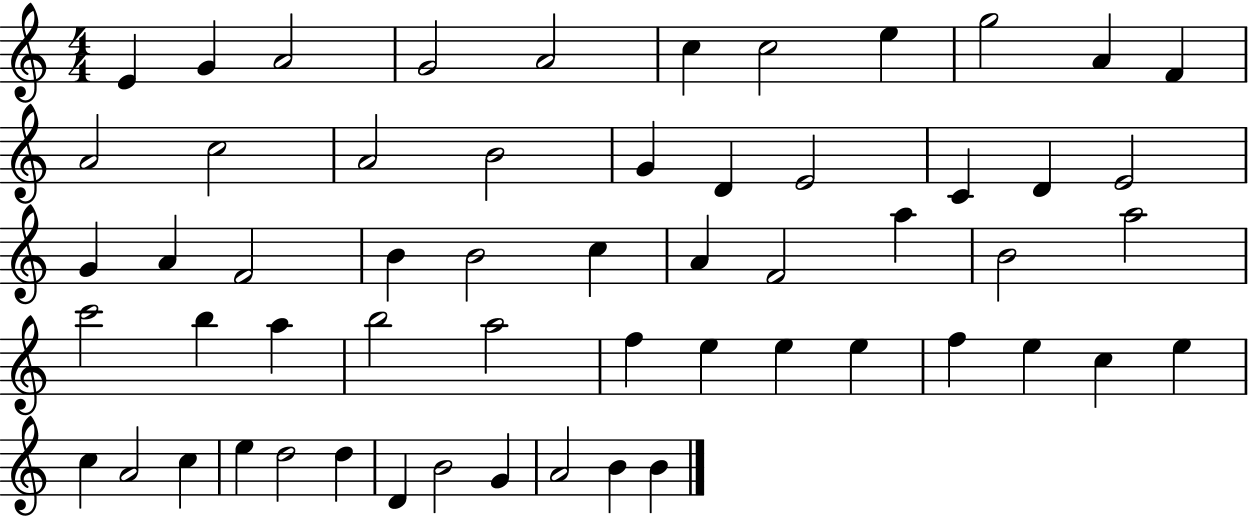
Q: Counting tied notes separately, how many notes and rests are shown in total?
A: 57